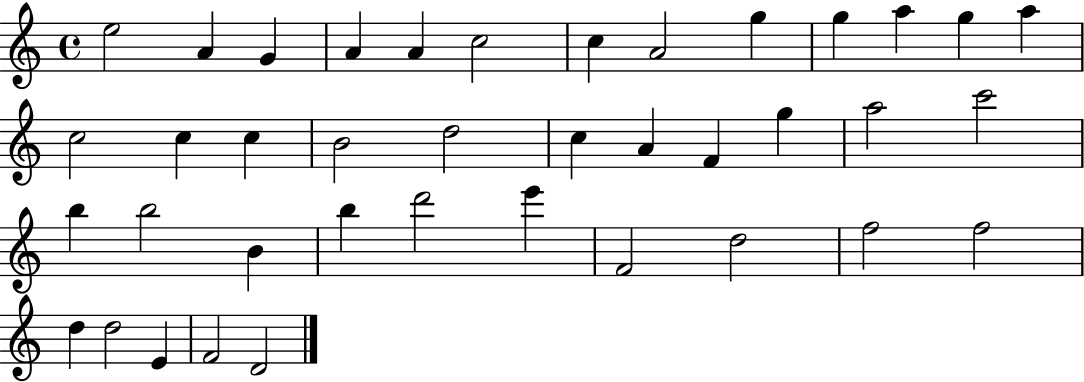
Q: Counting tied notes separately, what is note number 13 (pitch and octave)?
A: A5